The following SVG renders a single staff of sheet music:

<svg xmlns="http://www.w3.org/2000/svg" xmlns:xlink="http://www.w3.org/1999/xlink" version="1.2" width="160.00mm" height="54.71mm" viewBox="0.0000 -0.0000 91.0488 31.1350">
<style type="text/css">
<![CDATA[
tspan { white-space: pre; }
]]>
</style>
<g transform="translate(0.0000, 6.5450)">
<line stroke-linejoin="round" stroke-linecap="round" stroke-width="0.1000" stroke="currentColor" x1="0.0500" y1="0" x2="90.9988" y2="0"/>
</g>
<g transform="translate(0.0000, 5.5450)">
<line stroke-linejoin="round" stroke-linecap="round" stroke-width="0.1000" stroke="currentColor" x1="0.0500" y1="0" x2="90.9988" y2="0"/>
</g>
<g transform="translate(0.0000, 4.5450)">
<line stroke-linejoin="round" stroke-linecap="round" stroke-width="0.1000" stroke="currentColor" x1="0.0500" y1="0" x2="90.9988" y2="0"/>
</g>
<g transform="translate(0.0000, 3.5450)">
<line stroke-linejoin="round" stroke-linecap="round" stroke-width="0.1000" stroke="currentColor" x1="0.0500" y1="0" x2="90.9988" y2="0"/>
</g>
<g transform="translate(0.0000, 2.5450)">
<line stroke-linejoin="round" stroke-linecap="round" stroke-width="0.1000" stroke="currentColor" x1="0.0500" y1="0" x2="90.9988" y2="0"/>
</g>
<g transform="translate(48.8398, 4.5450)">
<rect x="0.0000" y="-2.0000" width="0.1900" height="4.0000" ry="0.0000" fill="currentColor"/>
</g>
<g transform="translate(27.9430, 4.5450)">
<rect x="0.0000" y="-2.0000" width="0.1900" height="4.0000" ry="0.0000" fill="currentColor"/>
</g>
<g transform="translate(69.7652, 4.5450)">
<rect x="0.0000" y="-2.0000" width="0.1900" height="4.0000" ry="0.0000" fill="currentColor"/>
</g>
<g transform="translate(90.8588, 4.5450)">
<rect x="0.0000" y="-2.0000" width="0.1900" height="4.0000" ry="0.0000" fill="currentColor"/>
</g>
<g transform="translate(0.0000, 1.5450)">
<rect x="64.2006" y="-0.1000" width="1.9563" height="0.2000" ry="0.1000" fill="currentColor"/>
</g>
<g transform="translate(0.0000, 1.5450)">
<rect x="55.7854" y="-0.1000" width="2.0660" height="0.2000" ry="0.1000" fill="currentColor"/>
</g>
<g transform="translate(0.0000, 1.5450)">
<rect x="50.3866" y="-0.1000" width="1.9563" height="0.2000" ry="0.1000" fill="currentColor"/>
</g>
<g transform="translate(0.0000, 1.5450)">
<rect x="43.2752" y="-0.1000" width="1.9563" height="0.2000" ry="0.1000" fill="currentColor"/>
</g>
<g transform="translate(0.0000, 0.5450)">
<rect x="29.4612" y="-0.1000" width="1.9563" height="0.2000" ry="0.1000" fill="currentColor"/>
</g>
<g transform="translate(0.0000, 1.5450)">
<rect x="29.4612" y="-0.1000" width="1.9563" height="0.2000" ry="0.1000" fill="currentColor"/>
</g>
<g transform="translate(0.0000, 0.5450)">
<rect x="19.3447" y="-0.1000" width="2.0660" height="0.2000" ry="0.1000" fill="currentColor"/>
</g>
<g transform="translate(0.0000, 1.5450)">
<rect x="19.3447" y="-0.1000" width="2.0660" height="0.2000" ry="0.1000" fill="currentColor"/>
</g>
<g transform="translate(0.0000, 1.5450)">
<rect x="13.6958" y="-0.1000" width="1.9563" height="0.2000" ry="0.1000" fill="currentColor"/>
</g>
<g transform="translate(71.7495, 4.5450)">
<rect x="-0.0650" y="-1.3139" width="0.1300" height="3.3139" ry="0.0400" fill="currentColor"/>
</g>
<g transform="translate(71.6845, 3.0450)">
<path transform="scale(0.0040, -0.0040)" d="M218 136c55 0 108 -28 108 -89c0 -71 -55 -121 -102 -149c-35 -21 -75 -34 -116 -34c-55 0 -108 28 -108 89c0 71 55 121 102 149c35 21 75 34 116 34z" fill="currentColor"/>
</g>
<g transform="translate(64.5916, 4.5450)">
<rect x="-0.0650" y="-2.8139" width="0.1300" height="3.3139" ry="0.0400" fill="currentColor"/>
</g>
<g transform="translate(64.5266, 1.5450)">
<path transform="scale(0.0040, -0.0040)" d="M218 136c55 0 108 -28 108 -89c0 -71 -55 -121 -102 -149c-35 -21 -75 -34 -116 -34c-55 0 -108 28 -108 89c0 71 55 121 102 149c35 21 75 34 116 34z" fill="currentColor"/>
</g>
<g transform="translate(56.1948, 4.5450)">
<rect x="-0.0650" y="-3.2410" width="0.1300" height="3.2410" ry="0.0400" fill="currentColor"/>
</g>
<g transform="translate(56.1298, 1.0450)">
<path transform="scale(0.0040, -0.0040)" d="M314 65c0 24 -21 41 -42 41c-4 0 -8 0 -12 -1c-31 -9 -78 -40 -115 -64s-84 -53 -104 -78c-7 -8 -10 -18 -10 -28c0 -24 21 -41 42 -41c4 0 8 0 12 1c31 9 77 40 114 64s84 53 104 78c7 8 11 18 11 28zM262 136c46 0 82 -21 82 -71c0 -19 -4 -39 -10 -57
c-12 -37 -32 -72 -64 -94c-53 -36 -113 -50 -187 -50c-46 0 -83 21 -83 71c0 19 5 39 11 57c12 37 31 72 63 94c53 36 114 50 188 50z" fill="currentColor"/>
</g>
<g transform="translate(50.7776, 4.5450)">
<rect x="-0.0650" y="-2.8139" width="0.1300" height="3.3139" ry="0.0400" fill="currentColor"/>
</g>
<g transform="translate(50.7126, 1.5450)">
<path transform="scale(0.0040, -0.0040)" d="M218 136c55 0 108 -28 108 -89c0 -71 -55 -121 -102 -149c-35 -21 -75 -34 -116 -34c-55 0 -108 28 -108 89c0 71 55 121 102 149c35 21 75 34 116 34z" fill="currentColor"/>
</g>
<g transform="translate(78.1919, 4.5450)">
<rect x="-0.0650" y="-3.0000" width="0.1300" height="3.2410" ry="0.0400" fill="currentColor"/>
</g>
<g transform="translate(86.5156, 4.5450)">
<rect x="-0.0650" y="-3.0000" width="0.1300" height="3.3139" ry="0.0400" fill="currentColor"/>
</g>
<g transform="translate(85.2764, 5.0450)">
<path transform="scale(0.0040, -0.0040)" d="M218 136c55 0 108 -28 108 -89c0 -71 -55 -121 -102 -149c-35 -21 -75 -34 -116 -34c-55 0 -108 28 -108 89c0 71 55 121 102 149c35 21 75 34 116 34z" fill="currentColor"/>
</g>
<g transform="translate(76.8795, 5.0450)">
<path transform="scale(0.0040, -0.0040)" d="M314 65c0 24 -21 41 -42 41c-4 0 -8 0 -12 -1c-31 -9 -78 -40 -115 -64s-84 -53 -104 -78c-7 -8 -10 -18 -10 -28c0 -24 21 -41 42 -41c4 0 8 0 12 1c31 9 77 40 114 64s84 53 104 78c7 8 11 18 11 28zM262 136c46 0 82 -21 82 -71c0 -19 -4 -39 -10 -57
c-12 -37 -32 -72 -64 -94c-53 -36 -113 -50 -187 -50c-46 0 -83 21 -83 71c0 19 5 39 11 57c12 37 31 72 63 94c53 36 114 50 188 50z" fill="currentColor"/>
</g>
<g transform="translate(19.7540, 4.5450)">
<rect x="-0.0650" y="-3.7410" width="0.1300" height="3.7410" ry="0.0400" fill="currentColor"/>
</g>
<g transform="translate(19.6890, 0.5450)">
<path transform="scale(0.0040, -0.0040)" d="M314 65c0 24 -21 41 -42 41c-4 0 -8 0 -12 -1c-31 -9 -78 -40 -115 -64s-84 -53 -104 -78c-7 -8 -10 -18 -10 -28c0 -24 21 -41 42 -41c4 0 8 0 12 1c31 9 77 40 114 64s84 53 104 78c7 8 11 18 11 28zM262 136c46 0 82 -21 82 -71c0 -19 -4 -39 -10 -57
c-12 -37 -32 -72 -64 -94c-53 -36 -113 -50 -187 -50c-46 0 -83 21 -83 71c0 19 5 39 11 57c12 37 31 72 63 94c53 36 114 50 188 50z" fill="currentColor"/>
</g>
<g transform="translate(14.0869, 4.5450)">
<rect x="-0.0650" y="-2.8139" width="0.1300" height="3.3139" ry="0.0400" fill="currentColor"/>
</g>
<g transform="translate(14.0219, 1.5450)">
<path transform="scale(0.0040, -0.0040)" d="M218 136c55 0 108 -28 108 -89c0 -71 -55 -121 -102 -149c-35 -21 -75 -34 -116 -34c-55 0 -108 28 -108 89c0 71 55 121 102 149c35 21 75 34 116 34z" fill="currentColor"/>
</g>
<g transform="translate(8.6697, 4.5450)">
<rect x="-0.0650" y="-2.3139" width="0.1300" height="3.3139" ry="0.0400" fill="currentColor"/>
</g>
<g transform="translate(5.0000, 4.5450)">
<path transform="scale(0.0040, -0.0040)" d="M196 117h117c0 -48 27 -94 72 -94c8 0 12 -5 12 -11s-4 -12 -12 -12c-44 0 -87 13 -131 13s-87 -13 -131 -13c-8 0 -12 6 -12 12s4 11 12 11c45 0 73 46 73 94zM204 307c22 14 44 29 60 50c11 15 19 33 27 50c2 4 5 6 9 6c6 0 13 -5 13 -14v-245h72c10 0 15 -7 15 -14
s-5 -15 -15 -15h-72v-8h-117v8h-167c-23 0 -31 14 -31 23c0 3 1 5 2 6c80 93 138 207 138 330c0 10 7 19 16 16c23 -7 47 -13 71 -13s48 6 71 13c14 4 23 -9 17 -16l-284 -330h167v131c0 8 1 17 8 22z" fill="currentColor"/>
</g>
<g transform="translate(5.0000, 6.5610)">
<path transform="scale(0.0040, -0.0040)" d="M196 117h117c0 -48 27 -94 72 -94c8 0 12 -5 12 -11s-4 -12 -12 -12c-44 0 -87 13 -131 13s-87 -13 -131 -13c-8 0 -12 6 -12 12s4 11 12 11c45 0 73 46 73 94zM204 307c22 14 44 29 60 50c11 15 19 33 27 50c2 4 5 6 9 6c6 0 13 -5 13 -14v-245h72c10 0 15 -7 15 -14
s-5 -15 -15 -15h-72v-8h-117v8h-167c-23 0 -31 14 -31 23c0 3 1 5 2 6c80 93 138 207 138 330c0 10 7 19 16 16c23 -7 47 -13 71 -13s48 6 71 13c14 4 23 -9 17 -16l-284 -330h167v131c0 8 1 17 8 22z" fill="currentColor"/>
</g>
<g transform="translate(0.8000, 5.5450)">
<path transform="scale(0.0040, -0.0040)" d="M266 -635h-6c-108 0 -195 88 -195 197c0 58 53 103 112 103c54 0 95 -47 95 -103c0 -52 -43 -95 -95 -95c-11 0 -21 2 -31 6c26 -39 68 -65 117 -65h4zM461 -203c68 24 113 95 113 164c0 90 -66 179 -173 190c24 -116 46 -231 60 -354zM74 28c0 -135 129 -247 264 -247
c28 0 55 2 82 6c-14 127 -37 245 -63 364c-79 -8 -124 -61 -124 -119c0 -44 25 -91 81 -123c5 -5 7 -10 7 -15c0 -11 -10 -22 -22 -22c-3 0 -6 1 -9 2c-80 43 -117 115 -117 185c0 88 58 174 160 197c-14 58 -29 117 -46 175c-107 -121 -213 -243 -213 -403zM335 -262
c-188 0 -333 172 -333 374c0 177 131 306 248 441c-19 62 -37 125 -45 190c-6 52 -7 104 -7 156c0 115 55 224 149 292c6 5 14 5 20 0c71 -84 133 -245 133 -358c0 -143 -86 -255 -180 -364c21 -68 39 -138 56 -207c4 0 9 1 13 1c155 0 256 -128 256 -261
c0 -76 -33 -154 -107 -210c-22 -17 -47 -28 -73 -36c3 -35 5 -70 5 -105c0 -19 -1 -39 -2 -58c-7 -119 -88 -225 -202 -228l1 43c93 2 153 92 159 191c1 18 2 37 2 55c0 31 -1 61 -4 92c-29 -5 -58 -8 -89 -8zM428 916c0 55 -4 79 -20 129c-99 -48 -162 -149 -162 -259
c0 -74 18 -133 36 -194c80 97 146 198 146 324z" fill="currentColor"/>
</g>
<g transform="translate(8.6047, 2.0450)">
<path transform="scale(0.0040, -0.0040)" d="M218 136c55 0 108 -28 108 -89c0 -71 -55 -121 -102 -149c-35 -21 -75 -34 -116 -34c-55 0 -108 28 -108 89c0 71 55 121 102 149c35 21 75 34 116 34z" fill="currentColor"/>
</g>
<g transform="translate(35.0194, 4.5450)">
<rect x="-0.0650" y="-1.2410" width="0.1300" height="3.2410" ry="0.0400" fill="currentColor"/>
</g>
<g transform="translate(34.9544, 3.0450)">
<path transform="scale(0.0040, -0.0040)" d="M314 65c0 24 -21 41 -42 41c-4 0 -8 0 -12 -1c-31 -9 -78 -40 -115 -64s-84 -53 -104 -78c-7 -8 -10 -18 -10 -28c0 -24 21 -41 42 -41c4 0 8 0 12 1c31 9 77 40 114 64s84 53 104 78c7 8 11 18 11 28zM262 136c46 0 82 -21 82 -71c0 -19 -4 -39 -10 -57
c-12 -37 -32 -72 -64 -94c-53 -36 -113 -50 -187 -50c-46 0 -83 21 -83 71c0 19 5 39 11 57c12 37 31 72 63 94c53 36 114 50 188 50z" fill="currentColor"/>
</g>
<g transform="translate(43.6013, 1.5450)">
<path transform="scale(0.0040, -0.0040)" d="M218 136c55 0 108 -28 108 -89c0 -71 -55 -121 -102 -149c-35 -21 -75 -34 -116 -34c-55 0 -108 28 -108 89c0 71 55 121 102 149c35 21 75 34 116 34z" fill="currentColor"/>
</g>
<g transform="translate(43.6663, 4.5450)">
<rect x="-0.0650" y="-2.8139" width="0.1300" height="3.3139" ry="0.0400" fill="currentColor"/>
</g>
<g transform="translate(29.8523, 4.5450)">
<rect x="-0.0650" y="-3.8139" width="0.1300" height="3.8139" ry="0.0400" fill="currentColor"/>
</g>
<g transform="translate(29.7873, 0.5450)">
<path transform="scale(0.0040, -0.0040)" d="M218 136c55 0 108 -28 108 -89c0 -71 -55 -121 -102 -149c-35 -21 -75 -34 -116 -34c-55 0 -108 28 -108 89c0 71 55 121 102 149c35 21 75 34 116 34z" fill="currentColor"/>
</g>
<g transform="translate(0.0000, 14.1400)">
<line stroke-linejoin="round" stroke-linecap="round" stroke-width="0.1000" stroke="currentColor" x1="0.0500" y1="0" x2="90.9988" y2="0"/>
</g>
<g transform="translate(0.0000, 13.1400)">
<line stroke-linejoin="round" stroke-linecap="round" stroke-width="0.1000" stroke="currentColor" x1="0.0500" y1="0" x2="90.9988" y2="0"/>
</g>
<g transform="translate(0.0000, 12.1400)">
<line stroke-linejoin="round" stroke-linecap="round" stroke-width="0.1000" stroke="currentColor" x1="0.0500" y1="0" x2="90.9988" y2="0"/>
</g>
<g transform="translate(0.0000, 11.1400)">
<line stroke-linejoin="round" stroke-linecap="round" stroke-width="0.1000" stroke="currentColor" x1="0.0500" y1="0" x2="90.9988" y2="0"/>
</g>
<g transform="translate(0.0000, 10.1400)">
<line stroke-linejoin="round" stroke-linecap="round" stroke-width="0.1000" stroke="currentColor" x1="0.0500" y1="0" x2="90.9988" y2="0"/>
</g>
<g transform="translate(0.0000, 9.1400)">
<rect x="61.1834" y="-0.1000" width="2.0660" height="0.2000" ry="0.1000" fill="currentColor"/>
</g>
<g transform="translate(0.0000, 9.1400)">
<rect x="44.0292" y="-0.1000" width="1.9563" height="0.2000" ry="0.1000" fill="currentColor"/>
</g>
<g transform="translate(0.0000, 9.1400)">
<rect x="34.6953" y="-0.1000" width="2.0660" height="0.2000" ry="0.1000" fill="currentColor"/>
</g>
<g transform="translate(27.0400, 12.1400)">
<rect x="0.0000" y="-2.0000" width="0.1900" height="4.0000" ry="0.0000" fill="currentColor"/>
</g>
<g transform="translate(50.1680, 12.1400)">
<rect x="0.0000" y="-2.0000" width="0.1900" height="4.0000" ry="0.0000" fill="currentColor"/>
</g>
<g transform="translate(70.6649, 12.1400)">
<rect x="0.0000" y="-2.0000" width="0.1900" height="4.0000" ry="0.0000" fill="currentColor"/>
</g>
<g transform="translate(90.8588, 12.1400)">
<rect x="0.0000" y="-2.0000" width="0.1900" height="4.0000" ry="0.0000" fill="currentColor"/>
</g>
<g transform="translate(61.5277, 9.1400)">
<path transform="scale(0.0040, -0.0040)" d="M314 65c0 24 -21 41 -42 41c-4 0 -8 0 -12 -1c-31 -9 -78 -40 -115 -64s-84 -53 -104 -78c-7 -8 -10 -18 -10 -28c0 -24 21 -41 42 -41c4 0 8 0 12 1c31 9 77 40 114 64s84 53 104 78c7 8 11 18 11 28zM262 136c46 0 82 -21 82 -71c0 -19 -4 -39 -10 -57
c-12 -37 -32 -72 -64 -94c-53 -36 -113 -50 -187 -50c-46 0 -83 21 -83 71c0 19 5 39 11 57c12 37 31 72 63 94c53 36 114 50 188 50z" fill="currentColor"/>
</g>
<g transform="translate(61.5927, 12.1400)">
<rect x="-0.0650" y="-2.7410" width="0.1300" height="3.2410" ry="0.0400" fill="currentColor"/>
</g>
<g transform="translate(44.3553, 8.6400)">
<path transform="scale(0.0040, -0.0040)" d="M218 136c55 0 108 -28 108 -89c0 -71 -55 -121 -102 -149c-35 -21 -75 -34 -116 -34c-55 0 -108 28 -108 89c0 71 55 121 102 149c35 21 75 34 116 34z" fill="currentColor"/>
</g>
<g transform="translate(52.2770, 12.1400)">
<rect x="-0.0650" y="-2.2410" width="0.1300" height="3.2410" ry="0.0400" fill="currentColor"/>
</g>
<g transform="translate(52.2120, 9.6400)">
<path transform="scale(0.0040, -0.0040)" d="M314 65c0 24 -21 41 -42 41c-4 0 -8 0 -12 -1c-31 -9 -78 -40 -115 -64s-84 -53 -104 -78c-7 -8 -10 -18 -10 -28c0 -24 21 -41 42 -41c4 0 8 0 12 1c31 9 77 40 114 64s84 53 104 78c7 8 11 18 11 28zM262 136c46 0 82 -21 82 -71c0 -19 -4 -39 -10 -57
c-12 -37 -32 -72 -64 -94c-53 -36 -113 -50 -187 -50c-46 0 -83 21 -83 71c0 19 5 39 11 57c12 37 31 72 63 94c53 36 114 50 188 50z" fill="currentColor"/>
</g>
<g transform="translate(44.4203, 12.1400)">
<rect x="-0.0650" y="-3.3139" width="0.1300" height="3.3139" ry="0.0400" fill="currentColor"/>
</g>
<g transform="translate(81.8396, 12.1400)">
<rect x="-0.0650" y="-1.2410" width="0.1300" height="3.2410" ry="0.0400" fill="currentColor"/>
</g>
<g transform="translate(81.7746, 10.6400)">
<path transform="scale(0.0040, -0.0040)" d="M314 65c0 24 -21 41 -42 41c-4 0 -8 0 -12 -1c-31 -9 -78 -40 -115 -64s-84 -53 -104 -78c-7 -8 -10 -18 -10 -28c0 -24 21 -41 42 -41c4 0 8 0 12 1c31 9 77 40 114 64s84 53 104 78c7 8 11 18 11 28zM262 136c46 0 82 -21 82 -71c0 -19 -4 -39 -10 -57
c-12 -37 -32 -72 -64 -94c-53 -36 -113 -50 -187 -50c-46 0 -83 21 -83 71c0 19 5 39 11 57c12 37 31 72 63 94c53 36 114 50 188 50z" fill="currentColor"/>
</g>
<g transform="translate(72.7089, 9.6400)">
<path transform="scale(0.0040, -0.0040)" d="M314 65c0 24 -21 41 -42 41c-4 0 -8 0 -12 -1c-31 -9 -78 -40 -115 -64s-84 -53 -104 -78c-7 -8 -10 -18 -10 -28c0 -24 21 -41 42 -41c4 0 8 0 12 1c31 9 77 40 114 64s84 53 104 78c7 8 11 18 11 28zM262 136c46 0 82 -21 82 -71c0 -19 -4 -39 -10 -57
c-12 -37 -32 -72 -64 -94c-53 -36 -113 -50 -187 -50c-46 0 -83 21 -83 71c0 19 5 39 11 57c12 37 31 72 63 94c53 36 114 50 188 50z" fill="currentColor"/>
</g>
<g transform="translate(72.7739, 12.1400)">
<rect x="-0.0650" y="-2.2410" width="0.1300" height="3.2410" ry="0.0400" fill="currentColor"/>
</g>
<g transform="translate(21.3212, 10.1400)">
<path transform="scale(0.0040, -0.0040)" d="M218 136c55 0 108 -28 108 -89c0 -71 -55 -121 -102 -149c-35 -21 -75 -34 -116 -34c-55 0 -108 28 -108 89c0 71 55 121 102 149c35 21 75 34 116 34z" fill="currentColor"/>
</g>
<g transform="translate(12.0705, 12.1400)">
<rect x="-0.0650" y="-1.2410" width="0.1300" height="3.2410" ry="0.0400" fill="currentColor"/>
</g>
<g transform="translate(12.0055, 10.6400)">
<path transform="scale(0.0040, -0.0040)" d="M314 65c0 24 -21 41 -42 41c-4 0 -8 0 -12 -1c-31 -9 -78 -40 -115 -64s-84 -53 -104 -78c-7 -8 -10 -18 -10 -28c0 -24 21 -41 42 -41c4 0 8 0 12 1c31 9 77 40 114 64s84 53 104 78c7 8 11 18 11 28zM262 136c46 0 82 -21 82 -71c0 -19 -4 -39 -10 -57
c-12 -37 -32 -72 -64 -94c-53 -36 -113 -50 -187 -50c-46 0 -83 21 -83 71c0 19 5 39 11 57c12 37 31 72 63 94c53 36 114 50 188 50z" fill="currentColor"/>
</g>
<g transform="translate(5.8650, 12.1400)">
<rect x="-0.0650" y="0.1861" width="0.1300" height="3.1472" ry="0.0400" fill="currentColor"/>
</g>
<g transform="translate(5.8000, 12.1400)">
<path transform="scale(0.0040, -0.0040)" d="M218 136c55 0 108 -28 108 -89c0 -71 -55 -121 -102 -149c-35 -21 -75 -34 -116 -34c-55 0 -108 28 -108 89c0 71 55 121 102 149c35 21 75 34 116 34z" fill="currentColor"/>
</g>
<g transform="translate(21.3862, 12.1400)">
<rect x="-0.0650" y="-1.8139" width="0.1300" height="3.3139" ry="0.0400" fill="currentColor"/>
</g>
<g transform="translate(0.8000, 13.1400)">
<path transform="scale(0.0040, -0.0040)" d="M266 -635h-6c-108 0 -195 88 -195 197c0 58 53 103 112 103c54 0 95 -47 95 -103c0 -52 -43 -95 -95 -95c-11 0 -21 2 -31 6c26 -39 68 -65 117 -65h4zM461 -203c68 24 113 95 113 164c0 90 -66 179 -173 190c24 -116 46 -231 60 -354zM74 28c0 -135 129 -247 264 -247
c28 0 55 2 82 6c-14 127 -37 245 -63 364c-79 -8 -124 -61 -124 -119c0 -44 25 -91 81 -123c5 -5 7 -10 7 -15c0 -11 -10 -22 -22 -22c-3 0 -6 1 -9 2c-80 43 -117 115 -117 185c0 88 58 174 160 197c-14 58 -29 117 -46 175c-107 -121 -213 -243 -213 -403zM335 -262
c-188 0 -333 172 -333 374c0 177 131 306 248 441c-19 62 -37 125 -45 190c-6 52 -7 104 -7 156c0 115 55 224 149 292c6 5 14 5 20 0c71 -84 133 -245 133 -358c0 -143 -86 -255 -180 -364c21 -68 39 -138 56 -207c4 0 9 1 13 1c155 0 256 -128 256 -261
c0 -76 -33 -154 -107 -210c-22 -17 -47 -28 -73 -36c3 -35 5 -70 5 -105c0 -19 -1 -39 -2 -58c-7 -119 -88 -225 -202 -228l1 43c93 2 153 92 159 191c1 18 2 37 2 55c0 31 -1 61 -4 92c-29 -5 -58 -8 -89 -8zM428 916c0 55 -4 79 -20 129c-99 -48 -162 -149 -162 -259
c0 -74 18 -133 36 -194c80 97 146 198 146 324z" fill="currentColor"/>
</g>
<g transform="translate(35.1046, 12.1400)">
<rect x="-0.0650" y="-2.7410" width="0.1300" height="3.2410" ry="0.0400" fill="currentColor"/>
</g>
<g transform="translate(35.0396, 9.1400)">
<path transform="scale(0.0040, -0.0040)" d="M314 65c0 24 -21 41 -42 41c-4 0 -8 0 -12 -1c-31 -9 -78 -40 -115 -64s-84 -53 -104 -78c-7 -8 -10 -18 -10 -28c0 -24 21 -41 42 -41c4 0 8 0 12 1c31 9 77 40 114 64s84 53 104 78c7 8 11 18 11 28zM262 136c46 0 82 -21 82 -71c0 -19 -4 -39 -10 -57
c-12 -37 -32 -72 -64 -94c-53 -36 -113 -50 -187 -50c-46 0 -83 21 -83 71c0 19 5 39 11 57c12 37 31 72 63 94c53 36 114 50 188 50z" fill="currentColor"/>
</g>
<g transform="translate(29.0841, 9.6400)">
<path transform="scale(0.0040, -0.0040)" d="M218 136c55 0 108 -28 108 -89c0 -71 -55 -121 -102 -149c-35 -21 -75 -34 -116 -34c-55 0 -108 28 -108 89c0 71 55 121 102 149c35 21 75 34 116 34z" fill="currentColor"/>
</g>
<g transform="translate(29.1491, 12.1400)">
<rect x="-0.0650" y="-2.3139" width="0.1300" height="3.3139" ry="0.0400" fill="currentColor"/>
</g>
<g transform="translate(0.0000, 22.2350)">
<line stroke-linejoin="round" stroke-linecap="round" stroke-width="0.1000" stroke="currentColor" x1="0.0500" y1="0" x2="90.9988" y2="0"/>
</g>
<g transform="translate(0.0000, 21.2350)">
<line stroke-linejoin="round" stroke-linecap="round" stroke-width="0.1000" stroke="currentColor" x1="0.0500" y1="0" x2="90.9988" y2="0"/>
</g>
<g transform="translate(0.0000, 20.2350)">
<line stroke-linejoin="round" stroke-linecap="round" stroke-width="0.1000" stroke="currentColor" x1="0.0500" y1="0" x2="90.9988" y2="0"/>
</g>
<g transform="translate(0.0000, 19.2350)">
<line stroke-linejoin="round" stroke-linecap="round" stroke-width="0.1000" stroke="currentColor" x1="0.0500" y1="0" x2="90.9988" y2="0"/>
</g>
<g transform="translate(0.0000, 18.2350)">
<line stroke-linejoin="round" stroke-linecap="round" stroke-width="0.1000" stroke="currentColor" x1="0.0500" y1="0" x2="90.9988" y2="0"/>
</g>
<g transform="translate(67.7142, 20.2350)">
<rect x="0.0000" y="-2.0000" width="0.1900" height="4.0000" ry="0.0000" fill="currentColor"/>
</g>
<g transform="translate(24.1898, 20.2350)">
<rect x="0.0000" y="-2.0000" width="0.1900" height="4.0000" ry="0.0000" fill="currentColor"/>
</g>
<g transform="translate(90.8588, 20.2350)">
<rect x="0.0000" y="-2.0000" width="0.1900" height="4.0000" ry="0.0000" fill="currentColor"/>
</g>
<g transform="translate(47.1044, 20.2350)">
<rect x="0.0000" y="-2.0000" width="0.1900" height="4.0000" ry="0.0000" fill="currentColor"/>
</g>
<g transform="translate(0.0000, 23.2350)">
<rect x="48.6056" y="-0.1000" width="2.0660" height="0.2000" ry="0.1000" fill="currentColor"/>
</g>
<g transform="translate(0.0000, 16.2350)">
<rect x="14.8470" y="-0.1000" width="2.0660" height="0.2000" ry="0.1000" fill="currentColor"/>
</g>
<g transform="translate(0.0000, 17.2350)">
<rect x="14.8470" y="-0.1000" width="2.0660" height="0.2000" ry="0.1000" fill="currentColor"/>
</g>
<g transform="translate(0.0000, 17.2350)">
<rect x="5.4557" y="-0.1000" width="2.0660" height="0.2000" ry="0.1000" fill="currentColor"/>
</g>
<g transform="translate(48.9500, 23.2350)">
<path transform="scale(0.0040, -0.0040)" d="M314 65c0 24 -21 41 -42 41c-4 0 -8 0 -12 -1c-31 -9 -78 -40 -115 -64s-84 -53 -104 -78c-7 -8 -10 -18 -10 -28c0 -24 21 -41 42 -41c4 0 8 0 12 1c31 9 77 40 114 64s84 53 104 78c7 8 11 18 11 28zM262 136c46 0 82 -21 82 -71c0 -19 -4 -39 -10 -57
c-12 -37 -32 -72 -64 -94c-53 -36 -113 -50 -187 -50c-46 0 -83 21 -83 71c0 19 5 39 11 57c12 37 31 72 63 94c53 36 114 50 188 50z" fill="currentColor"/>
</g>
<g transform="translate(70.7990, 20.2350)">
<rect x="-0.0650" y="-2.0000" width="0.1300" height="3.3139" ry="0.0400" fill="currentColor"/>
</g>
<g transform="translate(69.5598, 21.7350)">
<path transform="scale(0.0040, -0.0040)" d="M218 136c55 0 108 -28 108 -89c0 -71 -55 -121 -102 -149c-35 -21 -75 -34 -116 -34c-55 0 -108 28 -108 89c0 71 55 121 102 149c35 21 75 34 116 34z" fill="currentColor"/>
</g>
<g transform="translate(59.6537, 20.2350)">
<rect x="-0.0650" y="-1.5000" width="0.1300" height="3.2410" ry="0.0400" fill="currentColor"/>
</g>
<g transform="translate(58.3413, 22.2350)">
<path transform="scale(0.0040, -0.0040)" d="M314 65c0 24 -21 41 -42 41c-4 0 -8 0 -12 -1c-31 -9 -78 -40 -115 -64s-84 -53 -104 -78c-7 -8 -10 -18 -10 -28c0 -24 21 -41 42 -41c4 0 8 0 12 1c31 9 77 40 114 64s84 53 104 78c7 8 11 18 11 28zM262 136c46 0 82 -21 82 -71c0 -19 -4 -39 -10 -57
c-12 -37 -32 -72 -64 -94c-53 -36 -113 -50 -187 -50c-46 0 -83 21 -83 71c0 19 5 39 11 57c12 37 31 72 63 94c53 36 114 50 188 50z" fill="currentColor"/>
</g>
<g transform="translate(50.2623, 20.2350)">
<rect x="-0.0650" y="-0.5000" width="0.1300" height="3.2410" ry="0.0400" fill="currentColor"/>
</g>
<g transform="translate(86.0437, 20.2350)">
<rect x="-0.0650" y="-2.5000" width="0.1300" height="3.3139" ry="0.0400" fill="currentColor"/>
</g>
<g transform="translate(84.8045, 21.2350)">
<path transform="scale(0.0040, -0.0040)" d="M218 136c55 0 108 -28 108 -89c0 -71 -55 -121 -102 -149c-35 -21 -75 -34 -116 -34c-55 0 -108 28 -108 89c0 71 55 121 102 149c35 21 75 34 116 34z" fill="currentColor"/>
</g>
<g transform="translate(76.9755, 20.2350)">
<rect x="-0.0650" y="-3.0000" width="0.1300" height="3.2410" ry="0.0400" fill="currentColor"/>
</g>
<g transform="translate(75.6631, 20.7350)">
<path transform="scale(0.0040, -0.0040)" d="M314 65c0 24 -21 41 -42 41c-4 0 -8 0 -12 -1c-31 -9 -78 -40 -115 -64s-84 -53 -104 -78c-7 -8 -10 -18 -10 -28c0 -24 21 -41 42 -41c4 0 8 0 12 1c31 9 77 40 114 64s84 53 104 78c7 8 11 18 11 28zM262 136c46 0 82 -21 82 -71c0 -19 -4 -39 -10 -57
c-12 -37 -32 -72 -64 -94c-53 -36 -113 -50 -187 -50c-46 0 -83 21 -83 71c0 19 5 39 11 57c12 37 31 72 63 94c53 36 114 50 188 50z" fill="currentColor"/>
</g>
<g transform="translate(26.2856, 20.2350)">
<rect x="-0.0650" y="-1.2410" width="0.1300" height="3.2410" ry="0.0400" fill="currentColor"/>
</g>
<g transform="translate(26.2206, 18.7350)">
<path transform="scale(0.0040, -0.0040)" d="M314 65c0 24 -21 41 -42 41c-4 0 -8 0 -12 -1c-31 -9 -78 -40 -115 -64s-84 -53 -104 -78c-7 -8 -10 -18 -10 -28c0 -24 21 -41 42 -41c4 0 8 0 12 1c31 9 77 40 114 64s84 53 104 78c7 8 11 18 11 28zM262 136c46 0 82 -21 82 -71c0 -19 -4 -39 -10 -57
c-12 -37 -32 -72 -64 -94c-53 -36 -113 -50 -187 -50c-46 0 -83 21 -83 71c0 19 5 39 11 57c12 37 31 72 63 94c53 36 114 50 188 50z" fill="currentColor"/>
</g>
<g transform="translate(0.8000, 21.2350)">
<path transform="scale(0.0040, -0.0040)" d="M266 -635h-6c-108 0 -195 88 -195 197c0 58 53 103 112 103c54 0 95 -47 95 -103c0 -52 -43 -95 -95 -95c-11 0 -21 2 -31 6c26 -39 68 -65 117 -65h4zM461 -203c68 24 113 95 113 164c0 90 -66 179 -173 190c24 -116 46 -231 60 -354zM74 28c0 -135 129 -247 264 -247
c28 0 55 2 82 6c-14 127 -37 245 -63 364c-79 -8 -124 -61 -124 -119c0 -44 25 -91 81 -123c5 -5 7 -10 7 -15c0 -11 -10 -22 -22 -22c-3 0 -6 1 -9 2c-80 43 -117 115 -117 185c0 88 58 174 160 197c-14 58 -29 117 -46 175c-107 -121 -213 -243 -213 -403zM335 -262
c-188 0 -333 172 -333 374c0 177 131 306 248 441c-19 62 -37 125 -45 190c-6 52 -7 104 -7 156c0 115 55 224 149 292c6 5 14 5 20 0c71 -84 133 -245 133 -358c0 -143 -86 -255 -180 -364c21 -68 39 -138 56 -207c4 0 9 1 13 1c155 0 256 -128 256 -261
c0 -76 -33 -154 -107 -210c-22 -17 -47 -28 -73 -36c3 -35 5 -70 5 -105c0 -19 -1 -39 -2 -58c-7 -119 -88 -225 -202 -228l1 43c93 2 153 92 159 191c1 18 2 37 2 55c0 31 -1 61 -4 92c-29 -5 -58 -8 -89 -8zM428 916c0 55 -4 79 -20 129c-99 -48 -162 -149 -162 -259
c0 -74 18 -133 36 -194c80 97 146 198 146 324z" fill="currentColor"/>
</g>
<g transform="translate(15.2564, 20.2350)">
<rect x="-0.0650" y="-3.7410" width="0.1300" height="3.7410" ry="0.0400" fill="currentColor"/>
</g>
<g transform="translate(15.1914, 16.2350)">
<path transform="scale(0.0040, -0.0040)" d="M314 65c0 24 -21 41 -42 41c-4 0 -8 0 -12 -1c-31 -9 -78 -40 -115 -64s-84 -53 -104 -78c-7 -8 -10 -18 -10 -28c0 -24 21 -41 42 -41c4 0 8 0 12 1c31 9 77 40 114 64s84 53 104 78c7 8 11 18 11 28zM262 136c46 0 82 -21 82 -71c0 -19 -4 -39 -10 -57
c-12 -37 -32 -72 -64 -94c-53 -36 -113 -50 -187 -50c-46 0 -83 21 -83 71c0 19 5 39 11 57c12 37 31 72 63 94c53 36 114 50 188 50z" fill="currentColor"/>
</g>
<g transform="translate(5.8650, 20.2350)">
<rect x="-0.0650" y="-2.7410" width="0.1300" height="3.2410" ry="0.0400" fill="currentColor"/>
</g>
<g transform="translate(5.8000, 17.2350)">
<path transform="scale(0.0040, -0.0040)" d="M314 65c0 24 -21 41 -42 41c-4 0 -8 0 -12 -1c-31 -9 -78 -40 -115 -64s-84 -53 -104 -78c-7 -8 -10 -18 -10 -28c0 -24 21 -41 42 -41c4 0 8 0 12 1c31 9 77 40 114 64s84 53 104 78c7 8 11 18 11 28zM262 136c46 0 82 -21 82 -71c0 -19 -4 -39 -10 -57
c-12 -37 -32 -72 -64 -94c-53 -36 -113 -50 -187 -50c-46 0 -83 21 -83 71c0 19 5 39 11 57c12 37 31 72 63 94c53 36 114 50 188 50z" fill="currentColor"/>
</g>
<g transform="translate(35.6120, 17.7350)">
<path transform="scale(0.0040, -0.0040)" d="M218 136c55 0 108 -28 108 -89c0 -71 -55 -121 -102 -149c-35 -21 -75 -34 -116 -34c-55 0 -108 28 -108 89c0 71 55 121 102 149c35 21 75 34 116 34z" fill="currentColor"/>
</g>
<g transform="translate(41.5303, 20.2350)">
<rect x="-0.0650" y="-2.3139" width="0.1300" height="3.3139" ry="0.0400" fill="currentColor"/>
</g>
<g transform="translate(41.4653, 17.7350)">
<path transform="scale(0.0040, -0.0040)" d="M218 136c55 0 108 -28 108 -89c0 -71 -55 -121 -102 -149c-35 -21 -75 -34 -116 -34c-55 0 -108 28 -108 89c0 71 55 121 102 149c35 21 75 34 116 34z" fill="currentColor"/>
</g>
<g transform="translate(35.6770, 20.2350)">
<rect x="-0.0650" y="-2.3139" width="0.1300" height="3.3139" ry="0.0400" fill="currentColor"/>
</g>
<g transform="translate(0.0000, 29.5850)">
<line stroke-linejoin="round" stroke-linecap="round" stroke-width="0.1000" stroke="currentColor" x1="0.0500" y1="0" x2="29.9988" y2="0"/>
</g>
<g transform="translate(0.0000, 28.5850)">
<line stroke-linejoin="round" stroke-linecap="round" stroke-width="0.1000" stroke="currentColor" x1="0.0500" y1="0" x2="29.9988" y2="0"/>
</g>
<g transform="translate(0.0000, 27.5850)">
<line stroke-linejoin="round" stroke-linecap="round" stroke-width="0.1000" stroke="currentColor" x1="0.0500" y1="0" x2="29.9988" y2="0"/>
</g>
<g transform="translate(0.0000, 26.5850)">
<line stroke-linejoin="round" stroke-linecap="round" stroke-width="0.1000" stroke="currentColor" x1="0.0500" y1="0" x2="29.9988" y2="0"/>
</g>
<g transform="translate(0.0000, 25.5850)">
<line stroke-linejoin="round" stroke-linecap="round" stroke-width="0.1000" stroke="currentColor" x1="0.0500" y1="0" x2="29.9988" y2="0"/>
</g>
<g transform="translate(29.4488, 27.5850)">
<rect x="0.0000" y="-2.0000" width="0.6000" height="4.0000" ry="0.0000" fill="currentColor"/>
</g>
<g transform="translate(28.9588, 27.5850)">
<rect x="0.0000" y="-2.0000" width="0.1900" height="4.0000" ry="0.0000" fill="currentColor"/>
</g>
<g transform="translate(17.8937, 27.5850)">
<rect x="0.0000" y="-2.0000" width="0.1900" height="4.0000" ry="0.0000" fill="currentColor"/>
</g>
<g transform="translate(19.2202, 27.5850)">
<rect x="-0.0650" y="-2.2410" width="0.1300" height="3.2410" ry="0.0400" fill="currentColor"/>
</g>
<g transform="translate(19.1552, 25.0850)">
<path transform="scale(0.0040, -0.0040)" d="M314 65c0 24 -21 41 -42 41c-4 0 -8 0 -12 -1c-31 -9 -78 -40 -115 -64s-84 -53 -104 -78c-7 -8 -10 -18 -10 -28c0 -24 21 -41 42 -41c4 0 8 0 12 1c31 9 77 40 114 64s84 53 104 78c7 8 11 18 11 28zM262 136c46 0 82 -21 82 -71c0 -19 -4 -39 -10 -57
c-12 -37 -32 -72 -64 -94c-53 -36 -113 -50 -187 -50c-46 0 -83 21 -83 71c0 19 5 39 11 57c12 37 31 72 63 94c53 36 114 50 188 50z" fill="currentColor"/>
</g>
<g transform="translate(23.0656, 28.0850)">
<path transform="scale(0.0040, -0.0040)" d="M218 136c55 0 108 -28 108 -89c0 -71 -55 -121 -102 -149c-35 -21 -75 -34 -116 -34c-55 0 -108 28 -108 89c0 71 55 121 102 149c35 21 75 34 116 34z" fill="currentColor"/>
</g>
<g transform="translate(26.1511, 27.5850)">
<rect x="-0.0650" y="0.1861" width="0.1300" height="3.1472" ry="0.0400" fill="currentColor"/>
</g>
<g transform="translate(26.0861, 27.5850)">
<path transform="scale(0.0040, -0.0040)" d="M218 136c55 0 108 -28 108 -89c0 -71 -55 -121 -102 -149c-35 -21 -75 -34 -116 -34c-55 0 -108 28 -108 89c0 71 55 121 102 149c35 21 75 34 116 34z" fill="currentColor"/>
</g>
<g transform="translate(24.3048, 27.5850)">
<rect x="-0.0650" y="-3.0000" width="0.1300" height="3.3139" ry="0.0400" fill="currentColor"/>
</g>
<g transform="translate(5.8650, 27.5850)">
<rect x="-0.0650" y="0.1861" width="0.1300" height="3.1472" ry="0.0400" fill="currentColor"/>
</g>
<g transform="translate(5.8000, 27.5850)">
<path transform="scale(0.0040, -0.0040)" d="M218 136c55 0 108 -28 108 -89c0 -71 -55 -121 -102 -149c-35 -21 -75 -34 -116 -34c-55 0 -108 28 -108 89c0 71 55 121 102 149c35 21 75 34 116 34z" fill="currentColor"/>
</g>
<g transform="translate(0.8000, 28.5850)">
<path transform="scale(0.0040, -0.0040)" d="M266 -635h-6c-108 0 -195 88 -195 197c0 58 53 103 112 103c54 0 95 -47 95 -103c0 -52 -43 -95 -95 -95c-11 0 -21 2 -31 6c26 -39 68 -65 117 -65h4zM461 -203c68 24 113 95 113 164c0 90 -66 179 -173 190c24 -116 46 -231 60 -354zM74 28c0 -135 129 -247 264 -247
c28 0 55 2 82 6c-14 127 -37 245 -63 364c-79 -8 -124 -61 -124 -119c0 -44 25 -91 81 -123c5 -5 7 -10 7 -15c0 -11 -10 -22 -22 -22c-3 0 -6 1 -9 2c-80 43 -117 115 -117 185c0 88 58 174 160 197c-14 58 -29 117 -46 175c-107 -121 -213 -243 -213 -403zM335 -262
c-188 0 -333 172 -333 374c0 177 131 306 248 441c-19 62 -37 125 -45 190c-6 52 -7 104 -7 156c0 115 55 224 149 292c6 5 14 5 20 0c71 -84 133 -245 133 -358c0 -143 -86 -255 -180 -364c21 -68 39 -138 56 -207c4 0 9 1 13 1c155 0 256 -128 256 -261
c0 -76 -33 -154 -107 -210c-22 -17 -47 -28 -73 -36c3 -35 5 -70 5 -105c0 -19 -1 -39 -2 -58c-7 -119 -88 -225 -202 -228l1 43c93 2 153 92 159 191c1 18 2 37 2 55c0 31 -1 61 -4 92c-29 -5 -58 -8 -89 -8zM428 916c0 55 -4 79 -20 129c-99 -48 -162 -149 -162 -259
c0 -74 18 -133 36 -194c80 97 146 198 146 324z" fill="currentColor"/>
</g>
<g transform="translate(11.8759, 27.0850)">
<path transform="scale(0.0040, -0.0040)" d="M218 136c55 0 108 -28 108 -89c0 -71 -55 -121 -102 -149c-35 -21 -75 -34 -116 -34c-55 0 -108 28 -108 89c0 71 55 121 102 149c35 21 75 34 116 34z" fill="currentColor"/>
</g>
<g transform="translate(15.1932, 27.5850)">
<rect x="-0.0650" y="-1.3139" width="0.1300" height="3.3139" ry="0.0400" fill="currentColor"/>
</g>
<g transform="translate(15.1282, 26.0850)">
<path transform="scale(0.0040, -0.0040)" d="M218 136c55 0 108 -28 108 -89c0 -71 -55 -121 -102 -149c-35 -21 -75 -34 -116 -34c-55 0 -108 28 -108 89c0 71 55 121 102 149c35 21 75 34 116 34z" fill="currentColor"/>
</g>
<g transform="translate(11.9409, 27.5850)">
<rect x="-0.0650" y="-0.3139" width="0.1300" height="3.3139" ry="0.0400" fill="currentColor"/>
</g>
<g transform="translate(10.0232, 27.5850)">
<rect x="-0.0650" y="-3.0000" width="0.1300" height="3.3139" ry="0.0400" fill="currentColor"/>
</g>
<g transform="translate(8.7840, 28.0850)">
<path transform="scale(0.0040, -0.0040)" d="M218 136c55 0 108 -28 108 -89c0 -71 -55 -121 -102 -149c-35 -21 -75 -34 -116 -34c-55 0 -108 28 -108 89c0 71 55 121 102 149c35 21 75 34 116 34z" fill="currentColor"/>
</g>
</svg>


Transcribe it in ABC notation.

X:1
T:
M:4/4
L:1/8
K:C
g2 a2 c'4 | c'2 e4 a2 | a2 b4 a2 | e2 A4 A2 |
B2 e4 f2 | g2 a4 b2 | g4 a4 | g4 e4 |
a4 c'4 | e4 g2 g2 | C4 E4 | F2 A4 G2 |
B2 A2 c2 e2 | g4 A2 B2 |]